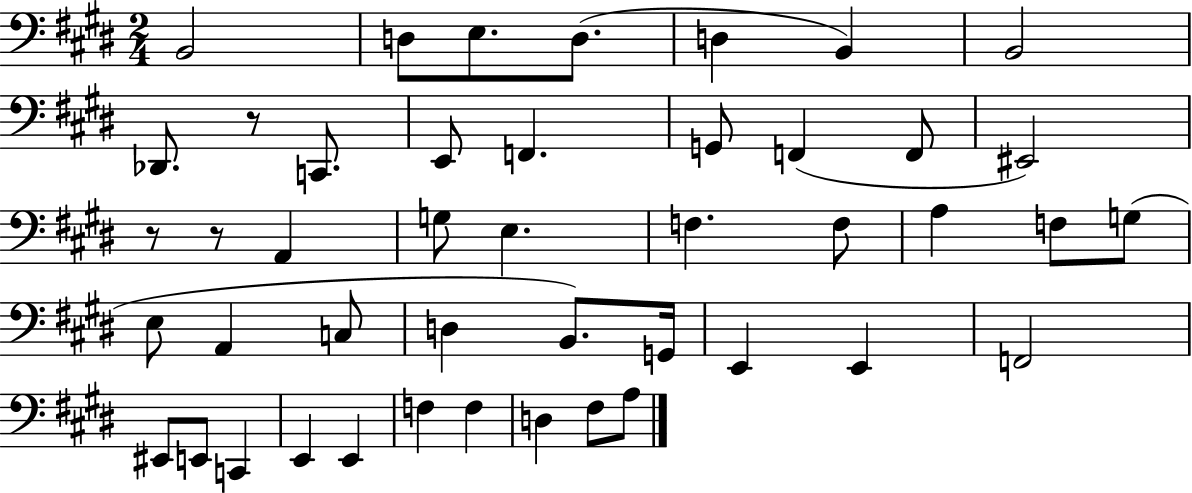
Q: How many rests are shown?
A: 3